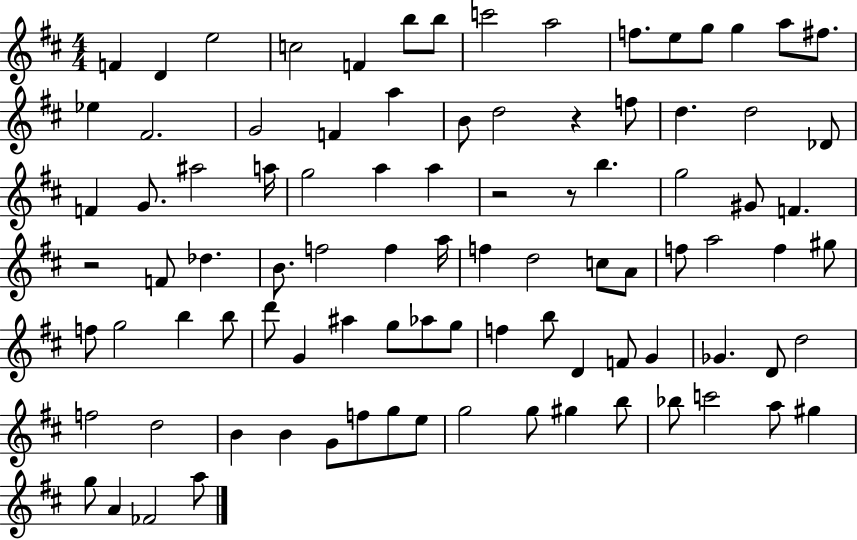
F4/q D4/q E5/h C5/h F4/q B5/e B5/e C6/h A5/h F5/e. E5/e G5/e G5/q A5/e F#5/e. Eb5/q F#4/h. G4/h F4/q A5/q B4/e D5/h R/q F5/e D5/q. D5/h Db4/e F4/q G4/e. A#5/h A5/s G5/h A5/q A5/q R/h R/e B5/q. G5/h G#4/e F4/q. R/h F4/e Db5/q. B4/e. F5/h F5/q A5/s F5/q D5/h C5/e A4/e F5/e A5/h F5/q G#5/e F5/e G5/h B5/q B5/e D6/e G4/q A#5/q G5/e Ab5/e G5/e F5/q B5/e D4/q F4/e G4/q Gb4/q. D4/e D5/h F5/h D5/h B4/q B4/q G4/e F5/e G5/e E5/e G5/h G5/e G#5/q B5/e Bb5/e C6/h A5/e G#5/q G5/e A4/q Fb4/h A5/e